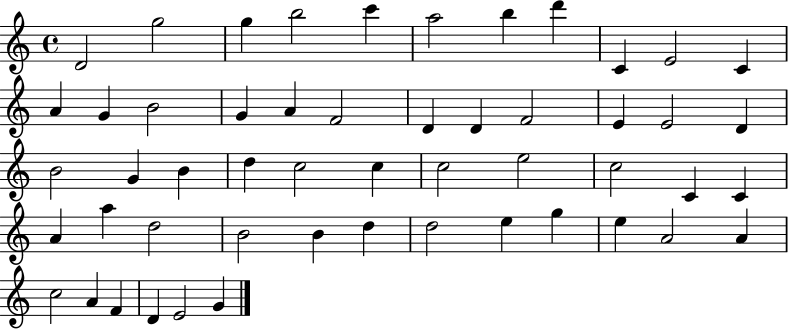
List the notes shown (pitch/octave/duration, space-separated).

D4/h G5/h G5/q B5/h C6/q A5/h B5/q D6/q C4/q E4/h C4/q A4/q G4/q B4/h G4/q A4/q F4/h D4/q D4/q F4/h E4/q E4/h D4/q B4/h G4/q B4/q D5/q C5/h C5/q C5/h E5/h C5/h C4/q C4/q A4/q A5/q D5/h B4/h B4/q D5/q D5/h E5/q G5/q E5/q A4/h A4/q C5/h A4/q F4/q D4/q E4/h G4/q